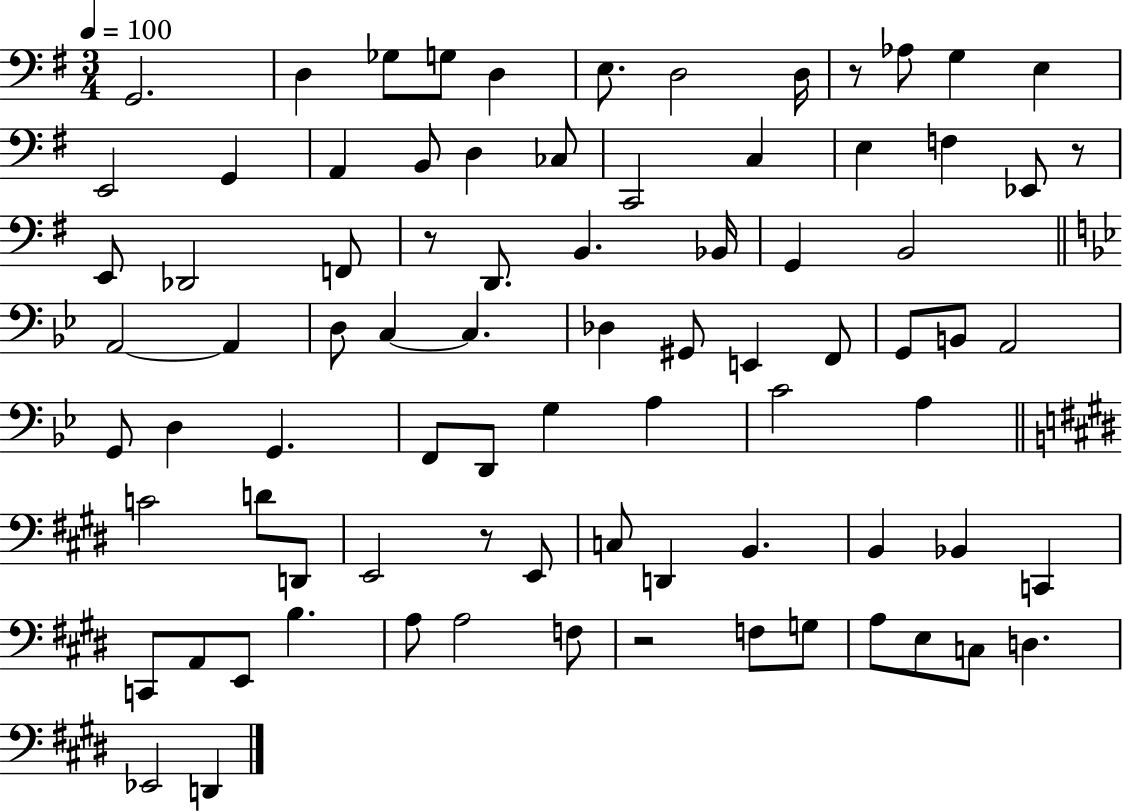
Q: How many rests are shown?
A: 5